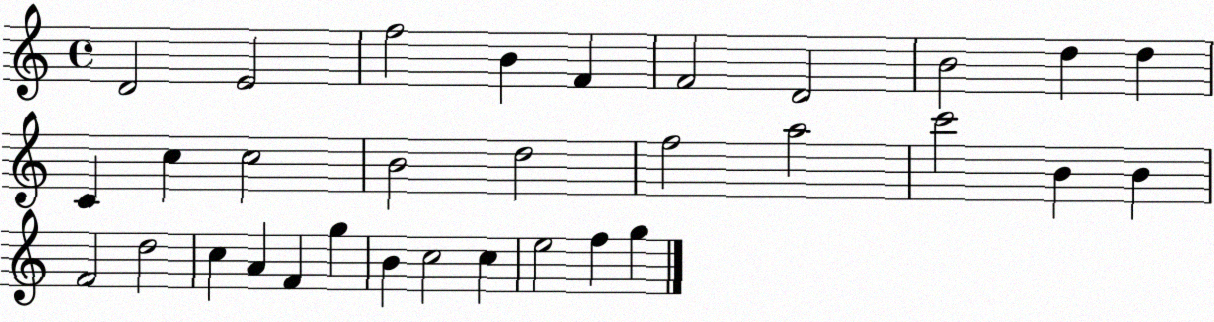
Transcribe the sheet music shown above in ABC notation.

X:1
T:
M:C
L:1/8
K:C
D4 E4 | f4 B2 F2 | F4 D4 | B4 d2 d2 |
C2 c2 c4 | B4 d4 | f4 a4 | c'4 B2 B2 |
F4 d4 | c2 A2 F2 g2 | B2 c4 c2 | e4 f2 g2 |]